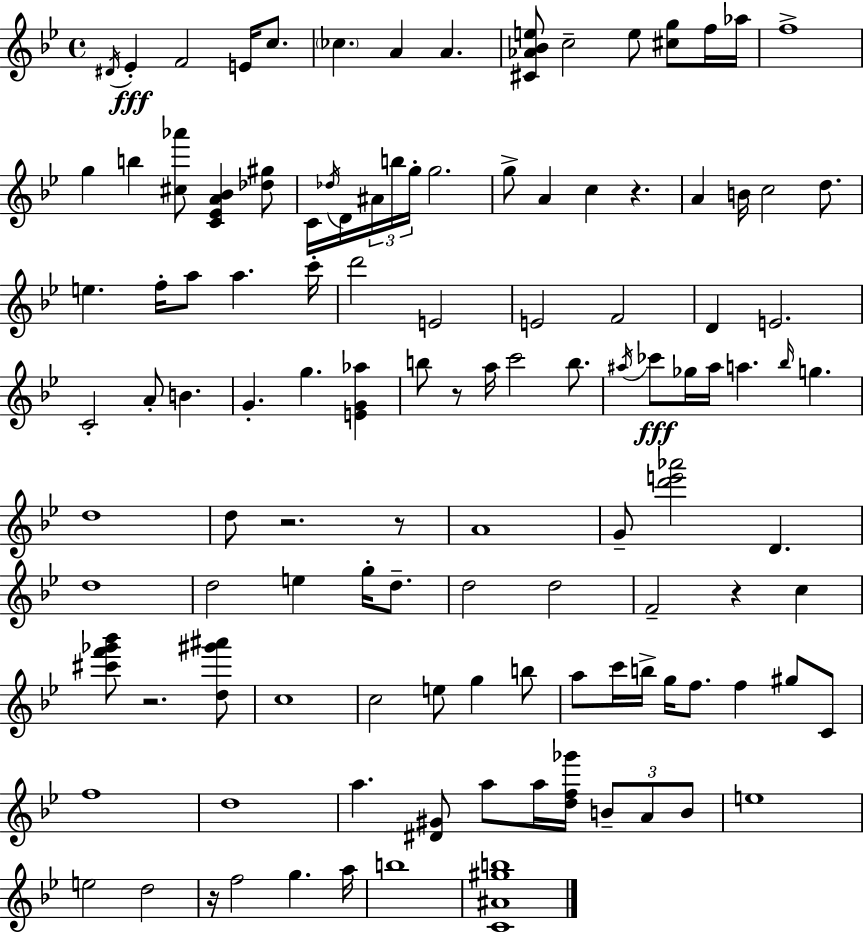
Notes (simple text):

{D#4/s} Eb4/q F4/h E4/s C5/e. Cb5/q. A4/q A4/q. [C#4,Ab4,Bb4,E5]/e C5/h E5/e [C#5,G5]/e F5/s Ab5/s F5/w G5/q B5/q [C#5,Ab6]/e [C4,Eb4,A4,Bb4]/q [Db5,G#5]/e C4/s {Db5/s} D4/s 3(A#4/s B5/s G5/s) G5/h. G5/e A4/q C5/q R/q. A4/q B4/s C5/h D5/e. E5/q. F5/s A5/e A5/q. C6/s D6/h E4/h E4/h F4/h D4/q E4/h. C4/h A4/e B4/q. G4/q. G5/q. [E4,G4,Ab5]/q B5/e R/e A5/s C6/h B5/e. {A#5/s} Cb6/e Gb5/s A#5/s A5/q. {Bb5/s} G5/q. D5/w D5/e R/h. R/e A4/w G4/e [D6,E6,Ab6]/h D4/q. D5/w D5/h E5/q G5/s D5/e. D5/h D5/h F4/h R/q C5/q [C#6,F6,Gb6,Bb6]/e R/h. [D5,G#6,A#6]/e C5/w C5/h E5/e G5/q B5/e A5/e C6/s B5/s G5/s F5/e. F5/q G#5/e C4/e F5/w D5/w A5/q. [D#4,G#4]/e A5/e A5/s [D5,F5,Gb6]/s 3(B4/e A4/e B4/e) E5/w E5/h D5/h R/s F5/h G5/q. A5/s B5/w [C4,A#4,G#5,B5]/w